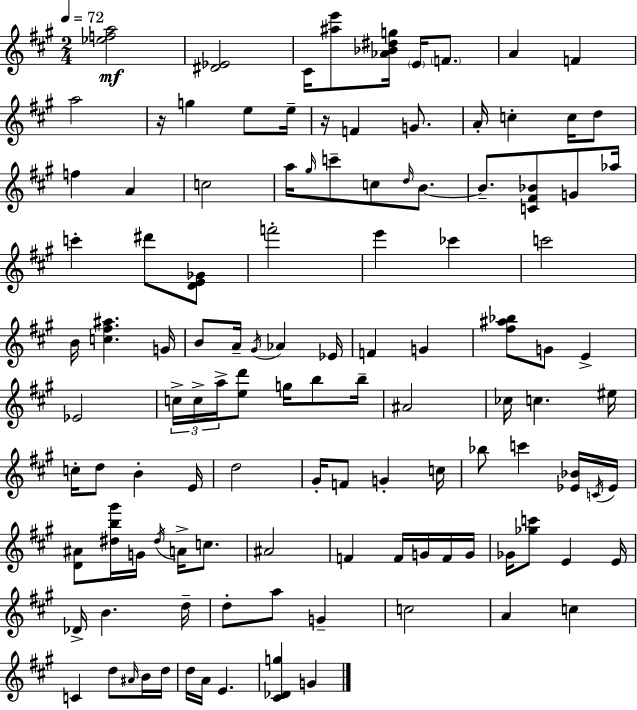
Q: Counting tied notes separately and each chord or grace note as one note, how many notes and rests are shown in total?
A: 115